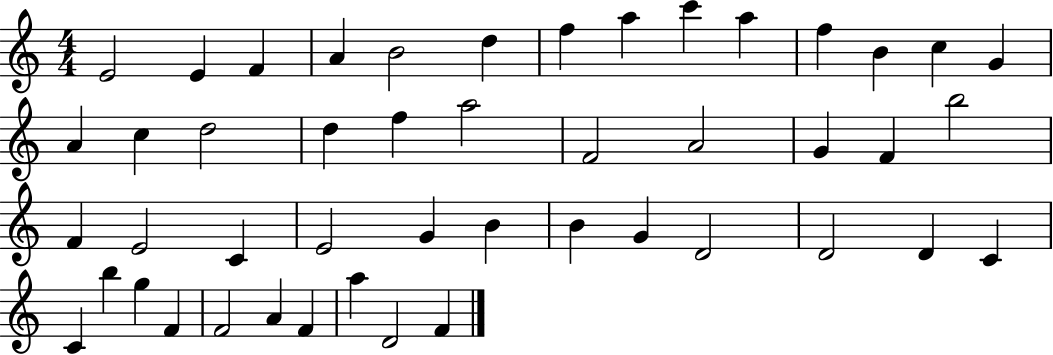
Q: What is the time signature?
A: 4/4